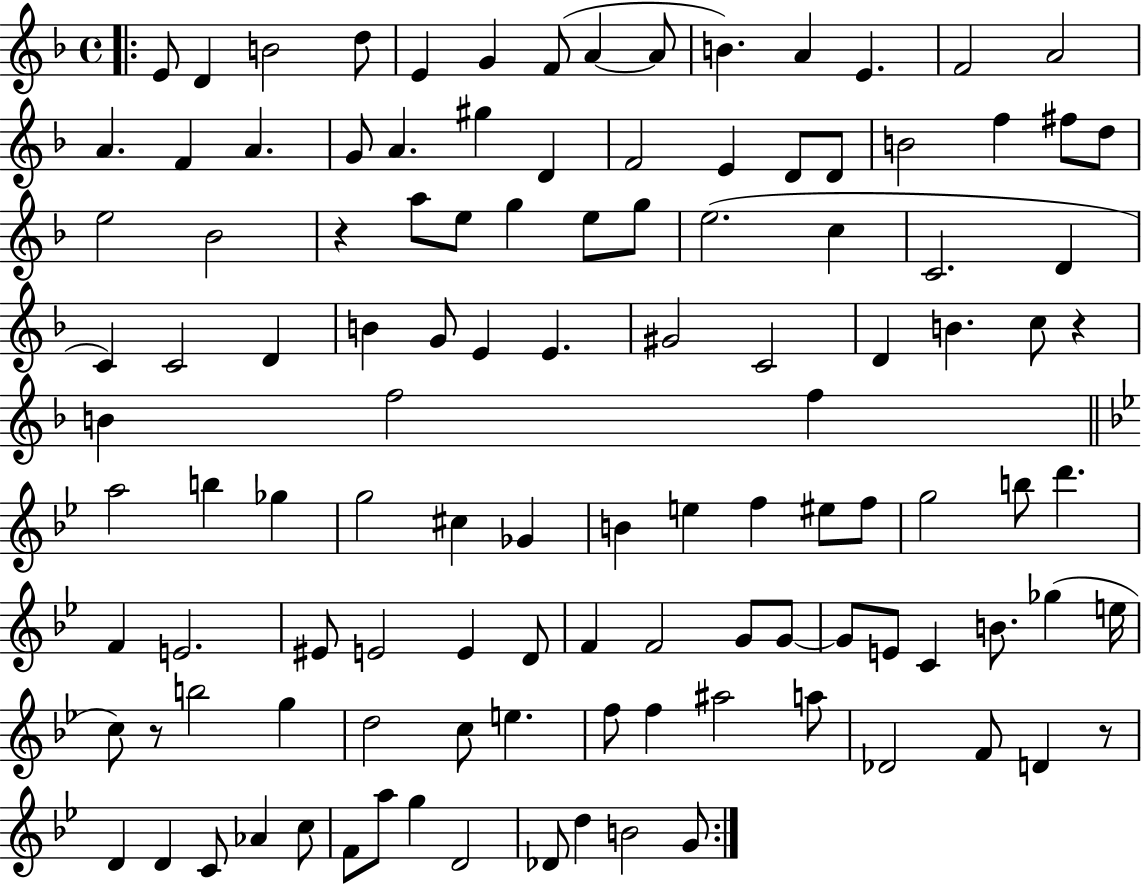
E4/e D4/q B4/h D5/e E4/q G4/q F4/e A4/q A4/e B4/q. A4/q E4/q. F4/h A4/h A4/q. F4/q A4/q. G4/e A4/q. G#5/q D4/q F4/h E4/q D4/e D4/e B4/h F5/q F#5/e D5/e E5/h Bb4/h R/q A5/e E5/e G5/q E5/e G5/e E5/h. C5/q C4/h. D4/q C4/q C4/h D4/q B4/q G4/e E4/q E4/q. G#4/h C4/h D4/q B4/q. C5/e R/q B4/q F5/h F5/q A5/h B5/q Gb5/q G5/h C#5/q Gb4/q B4/q E5/q F5/q E#5/e F5/e G5/h B5/e D6/q. F4/q E4/h. E#4/e E4/h E4/q D4/e F4/q F4/h G4/e G4/e G4/e E4/e C4/q B4/e. Gb5/q E5/s C5/e R/e B5/h G5/q D5/h C5/e E5/q. F5/e F5/q A#5/h A5/e Db4/h F4/e D4/q R/e D4/q D4/q C4/e Ab4/q C5/e F4/e A5/e G5/q D4/h Db4/e D5/q B4/h G4/e